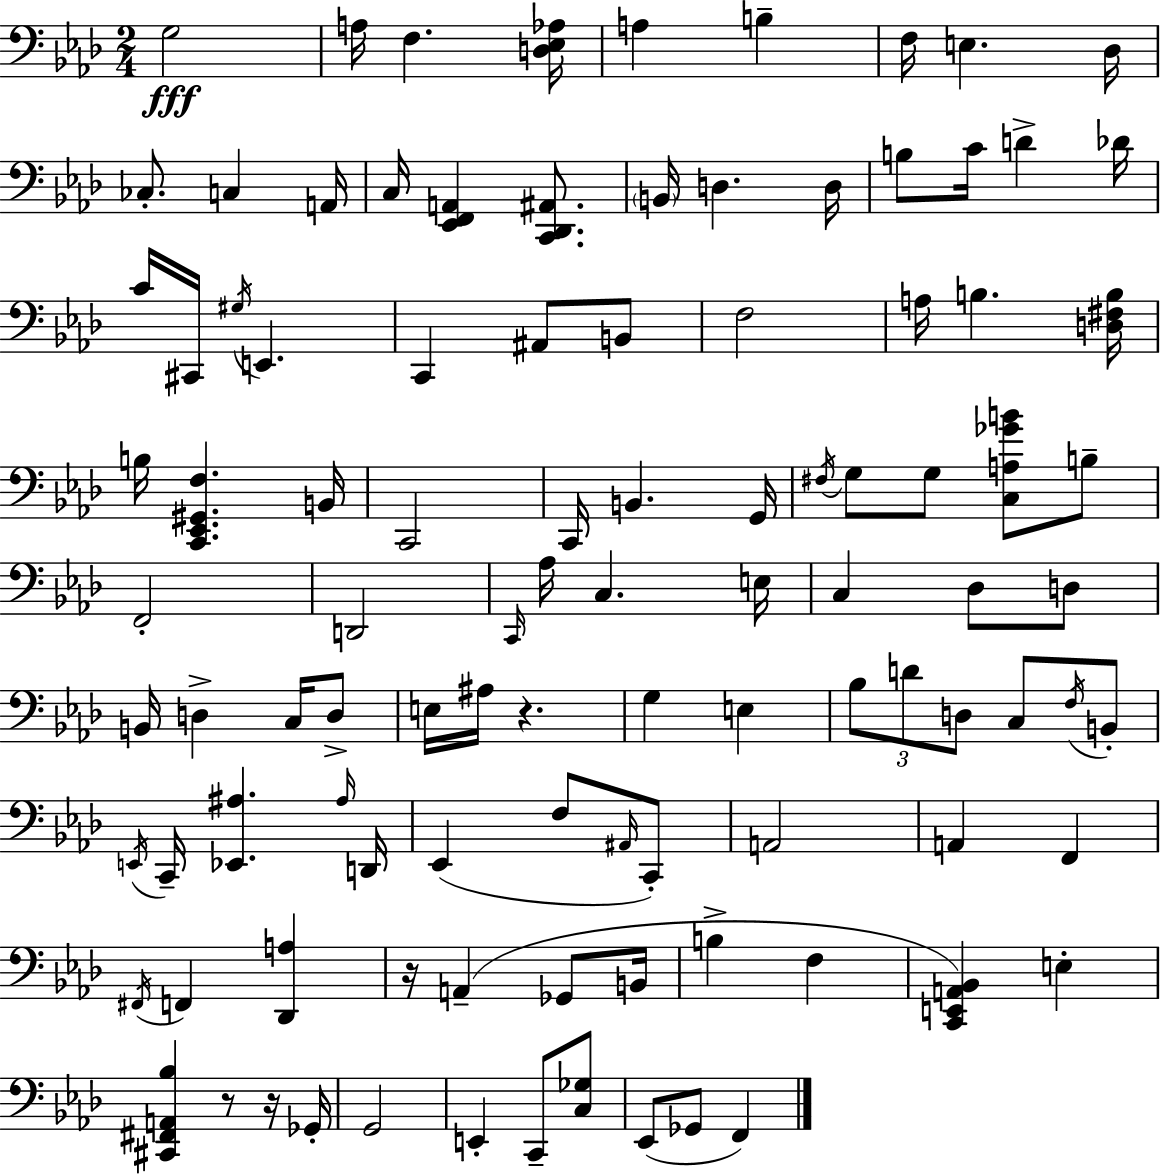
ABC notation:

X:1
T:
M:2/4
L:1/8
K:Ab clef=bass
!fff!G,4 | =A,/2 F,3 [=D,E,_A,]/2 | =A,2 !tenuto!=B,2 | F,/2 =E,3 D,/2 |
._C,3/2 =C,2 =A,,/2 | C,/2 [E,,F,,=A,,]2 [C,,D,,^A,,]3/2 | =B,,/2 =D,3 =D,/2 | =B, C/2 !accent!=D2 _D/2 |
C/2 ^C,,/2 {/^G,/2} =E,,3 | C,,2 ^A,, =B,, | F,4 | =A,/2 =B,3 [=D,^F,=B,]/2 |
=B,/2 [C,,E,,^G,,F,]3 =B,,/2 | C,,4 | C,,/2 =B,,3 G,,/2 | {/^F,/2} G, G, [C,=A,_G=B] !tenuto!=B, |
.F,,4 | =D,,4 | {C,,/2} A,/2 C,3 =E,/2 | C,2 D, =D, |
=B,,/2 !accent!=D,2 C,/2 !accent!=D, | =E,/2 ^A,/2 z3 | G,2 =E,2 | (3B, =D =D, C, {/F,/2} .=B,, |
{/=E,,/2} !tenuto!C,,/2 [_E,,^A,]3 {^A,/2} =D,,/2 | (E,,2 F, {^A,,/2} .C,,) | =A,,4 | =A,,2 F,,2 |
{/^F,,/2} =F,,2 [D,,=A,]2 | z/2 (!tenuto!=A,,2 _G,, =B,,/2 | !accent!=B,2 F,2 | [C,,=E,,=A,,B,,]2) .=E,2 |
[^C,,^F,,=A,,B,]2 z z/2 ._G,,/2 | G,,4 | .=E,,2 !tenuto!C,, [C,_G,] | (E,, _G,, F,,2) |]